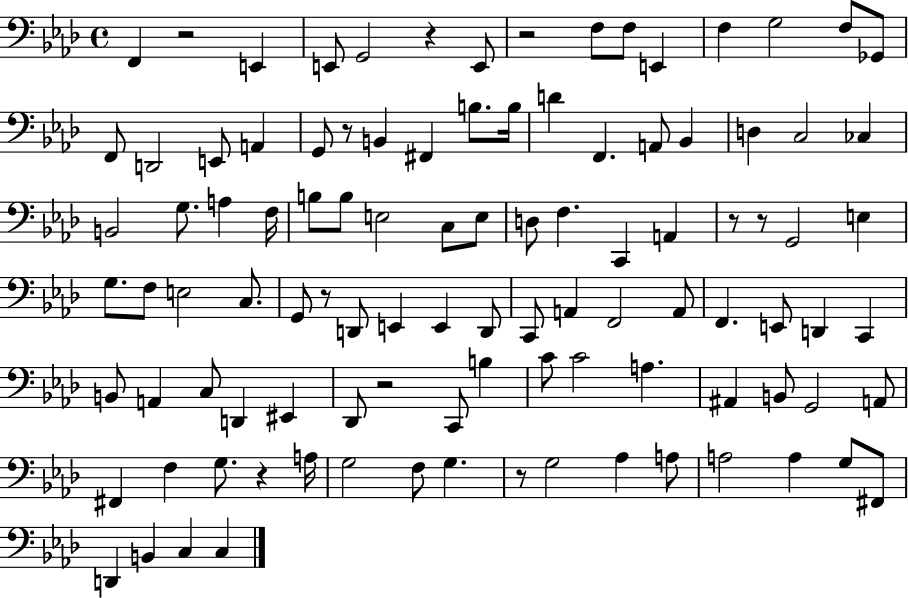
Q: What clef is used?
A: bass